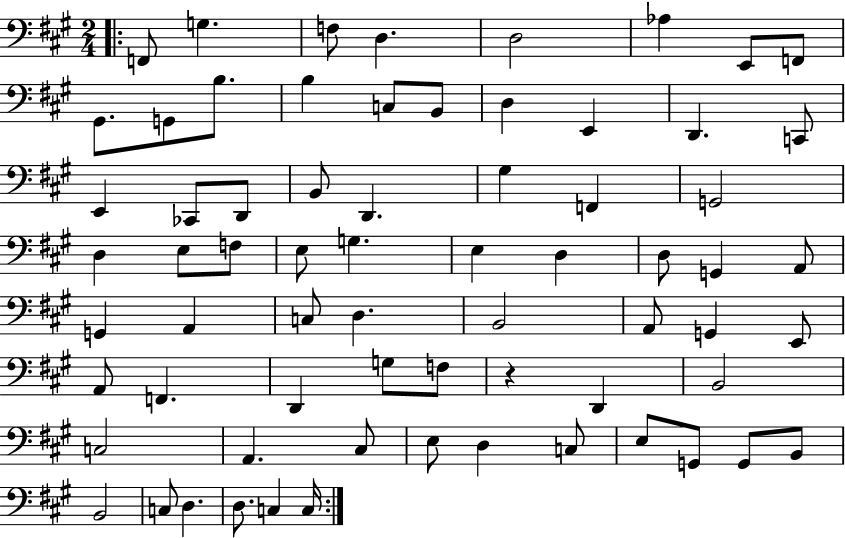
X:1
T:
M:2/4
L:1/8
K:A clef=bass
|: =F,, =G,3 | =F, D,3 | D,4 | _A,2 E,, =F,, |
G,,3/2 =G,, B,3/2 | B,2 =C, B,, | D,2 E,,2 | D,,3 =C,, |
E,,2 _C,, D,, | B,, D,,3 | G,2 =F,,2 | =G,,4 |
D,2 E, =F, | E, =G,3 | E,2 D,2 | D, =G,,2 A,, |
=G,,2 A,,2 | =C, D,3 | B,,4 | A,, =G,,2 E,, |
A,, =F,,3 | D,,2 =G, =F, | z2 D,,2 | B,,4 |
=C,4 | A,,3 C, | E, D,2 =C, | E, =G,, =G,, B,, |
B,,4 | =C, D,3 | D,3/2 =C,2 =C,/2 :|